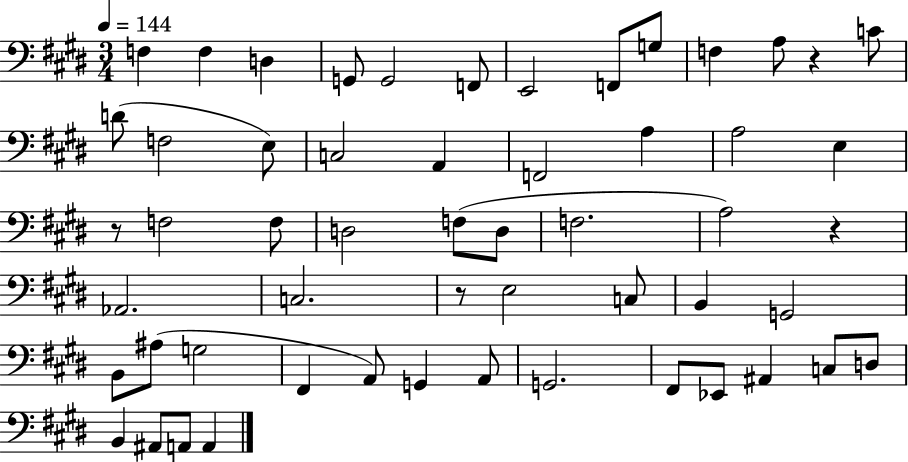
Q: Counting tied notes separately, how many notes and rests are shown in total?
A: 55